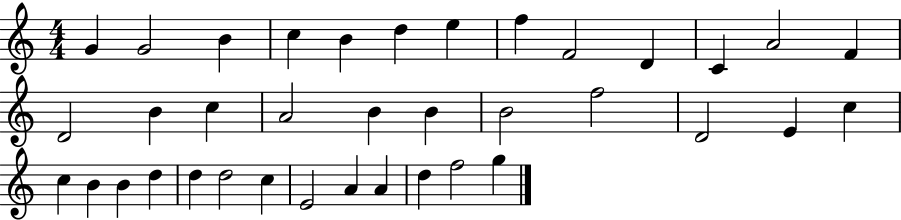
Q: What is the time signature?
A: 4/4